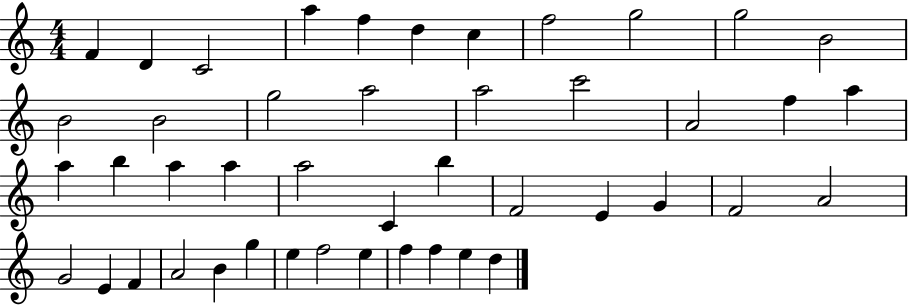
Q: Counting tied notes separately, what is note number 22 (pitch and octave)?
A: B5